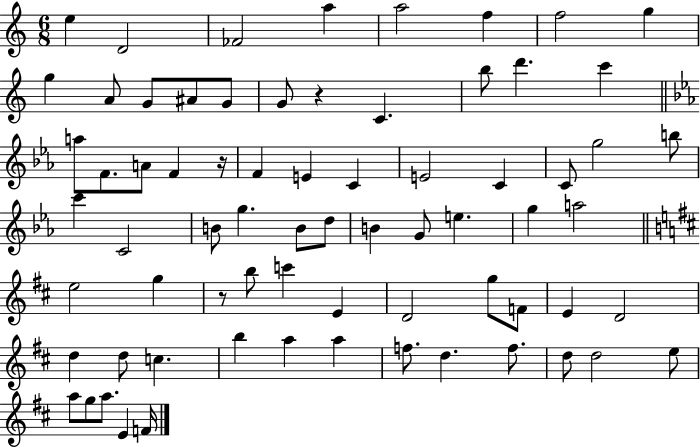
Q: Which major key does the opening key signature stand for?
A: C major